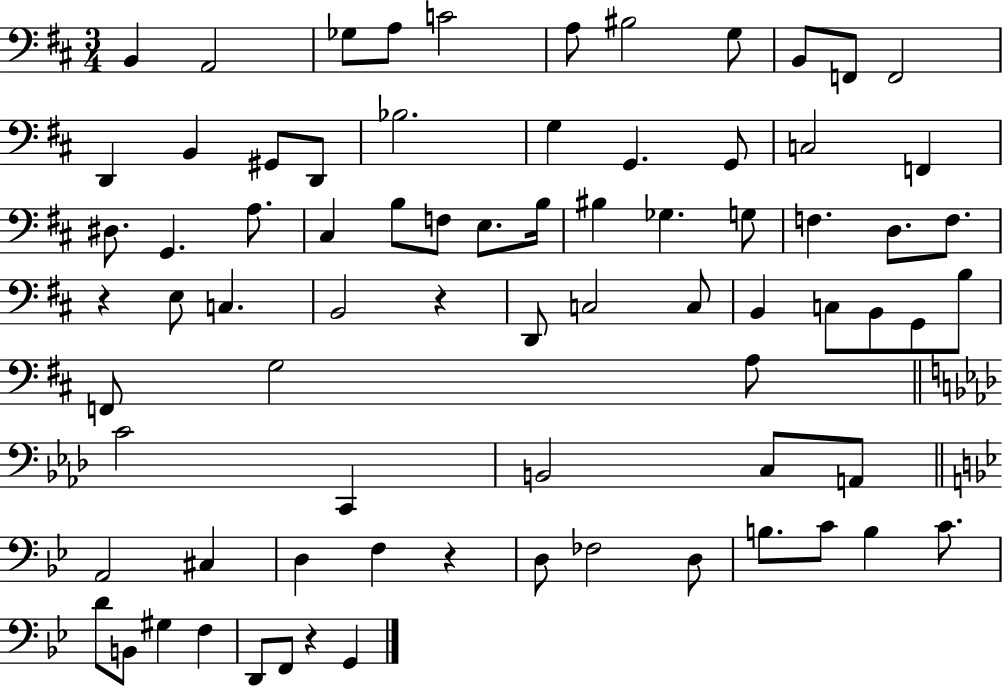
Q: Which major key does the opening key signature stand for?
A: D major